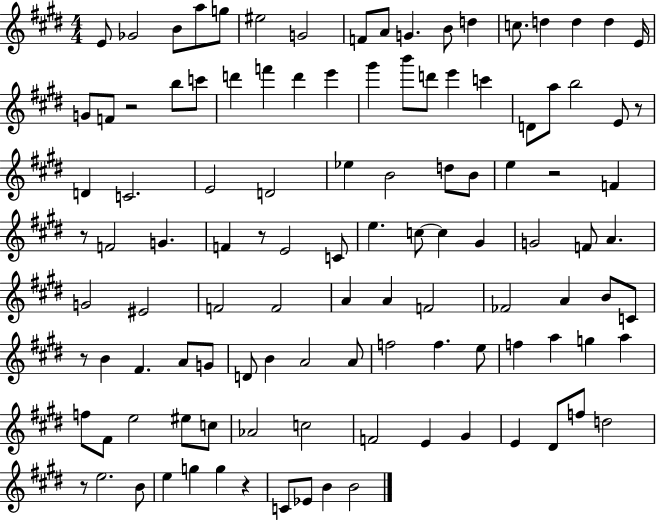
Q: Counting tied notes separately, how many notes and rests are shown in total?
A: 113